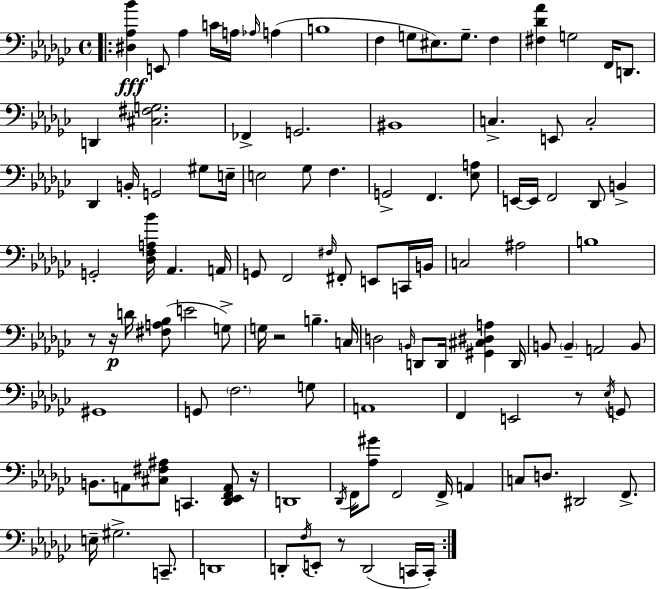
[D#3,Ab3,Bb4]/q E2/e Ab3/q C4/s A3/s {Ab3/s} A3/q B3/w F3/q G3/e E#3/e. G3/e. F3/q [F#3,Db4,Ab4]/q G3/h F2/s D2/e. D2/q [C#3,F#3,G3]/h. Fb2/q G2/h. B#2/w C3/q. E2/e C3/h Db2/q B2/s G2/h G#3/e E3/s E3/h Gb3/e F3/q. G2/h F2/q. [Eb3,A3]/e E2/s E2/s F2/h Db2/e B2/q G2/h [Db3,F3,A3,Bb4]/s Ab2/q. A2/s G2/e F2/h {F#3/s} F#2/e E2/e C2/s B2/s C3/h A#3/h B3/w R/e R/s D4/s [F#3,A3,Bb3]/e E4/h G3/e G3/s R/h B3/q. C3/s D3/h {B2/s} D2/e D2/s [G#2,C#3,D#3,A3]/q D2/s B2/e B2/q A2/h B2/e G#2/w G2/e F3/h. G3/e A2/w F2/q E2/h R/e {Eb3/s} G2/e B2/e. A2/e [C#3,F#3,A#3]/e C2/q. [Db2,Eb2,F2,A2]/e R/s D2/w {Db2/s} F2/s [Ab3,G#4]/e F2/h F2/s A2/q C3/e D3/e. D#2/h F2/e. E3/s G#3/h. C2/e. D2/w D2/e {F3/s} E2/e R/e D2/h C2/s C2/s